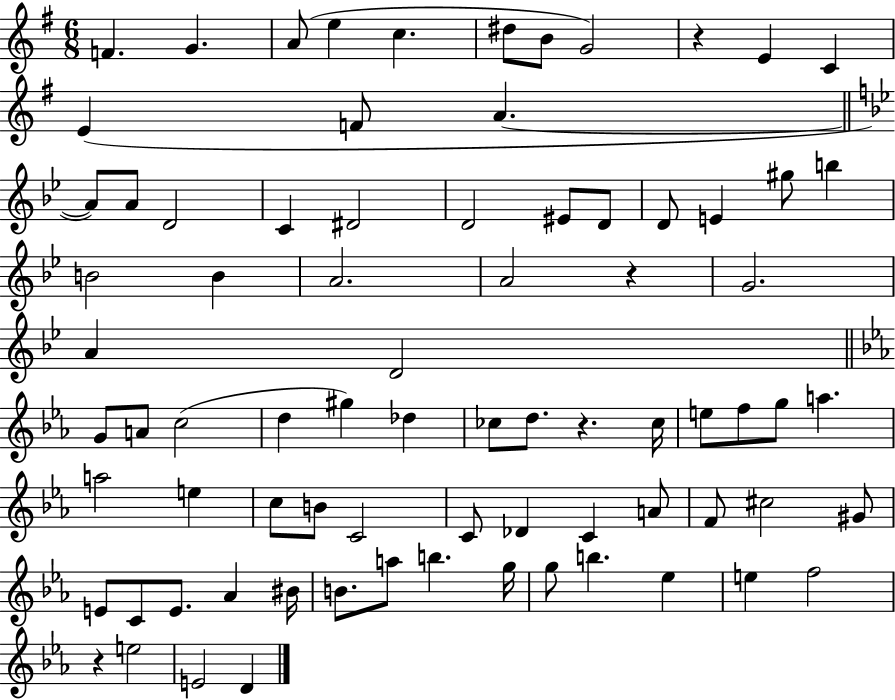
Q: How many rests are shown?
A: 4